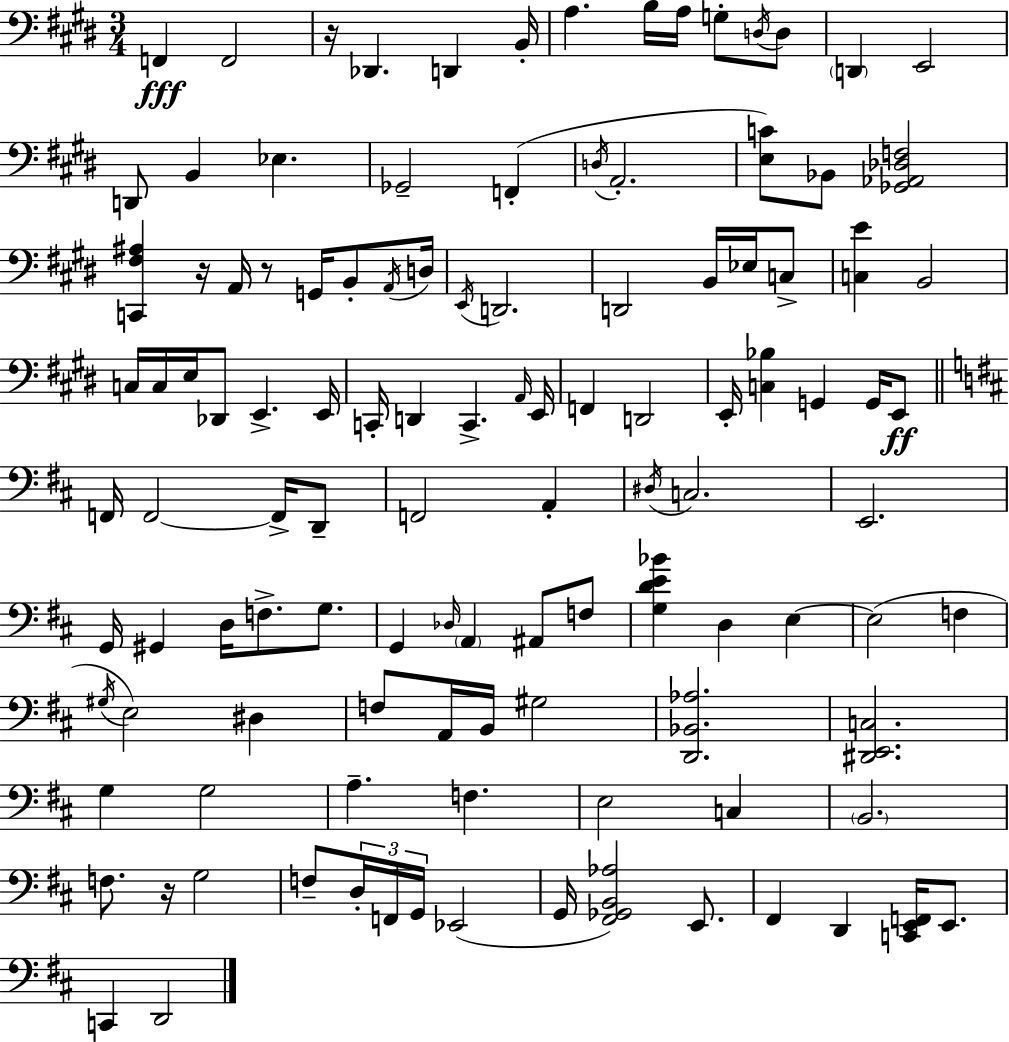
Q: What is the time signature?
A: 3/4